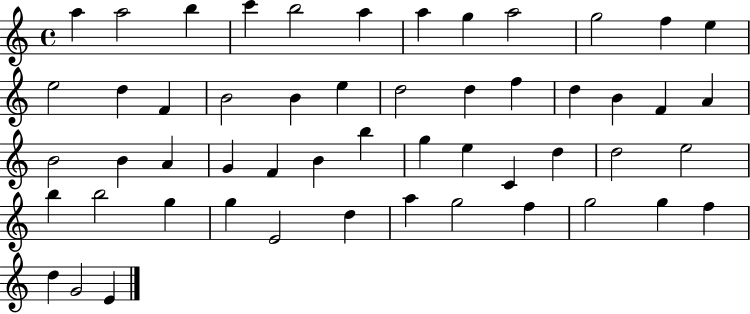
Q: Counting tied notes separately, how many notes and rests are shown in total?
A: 53